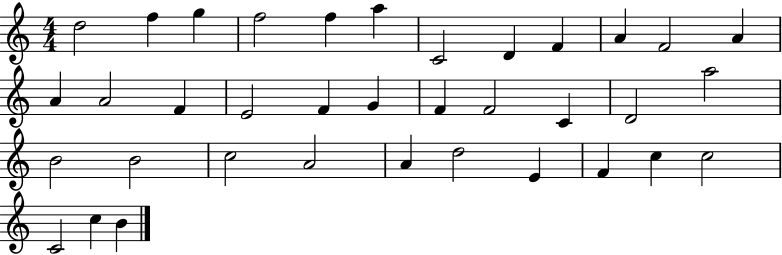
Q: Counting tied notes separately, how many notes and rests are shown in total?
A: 36